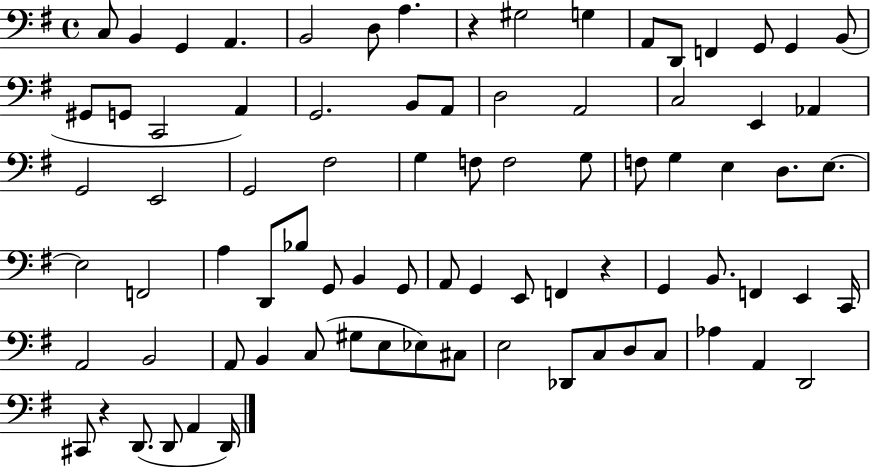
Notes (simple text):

C3/e B2/q G2/q A2/q. B2/h D3/e A3/q. R/q G#3/h G3/q A2/e D2/e F2/q G2/e G2/q B2/e G#2/e G2/e C2/h A2/q G2/h. B2/e A2/e D3/h A2/h C3/h E2/q Ab2/q G2/h E2/h G2/h F#3/h G3/q F3/e F3/h G3/e F3/e G3/q E3/q D3/e. E3/e. E3/h F2/h A3/q D2/e Bb3/e G2/e B2/q G2/e A2/e G2/q E2/e F2/q R/q G2/q B2/e. F2/q E2/q C2/s A2/h B2/h A2/e B2/q C3/e G#3/e E3/e Eb3/e C#3/e E3/h Db2/e C3/e D3/e C3/e Ab3/q A2/q D2/h C#2/e R/q D2/e. D2/e A2/q D2/s